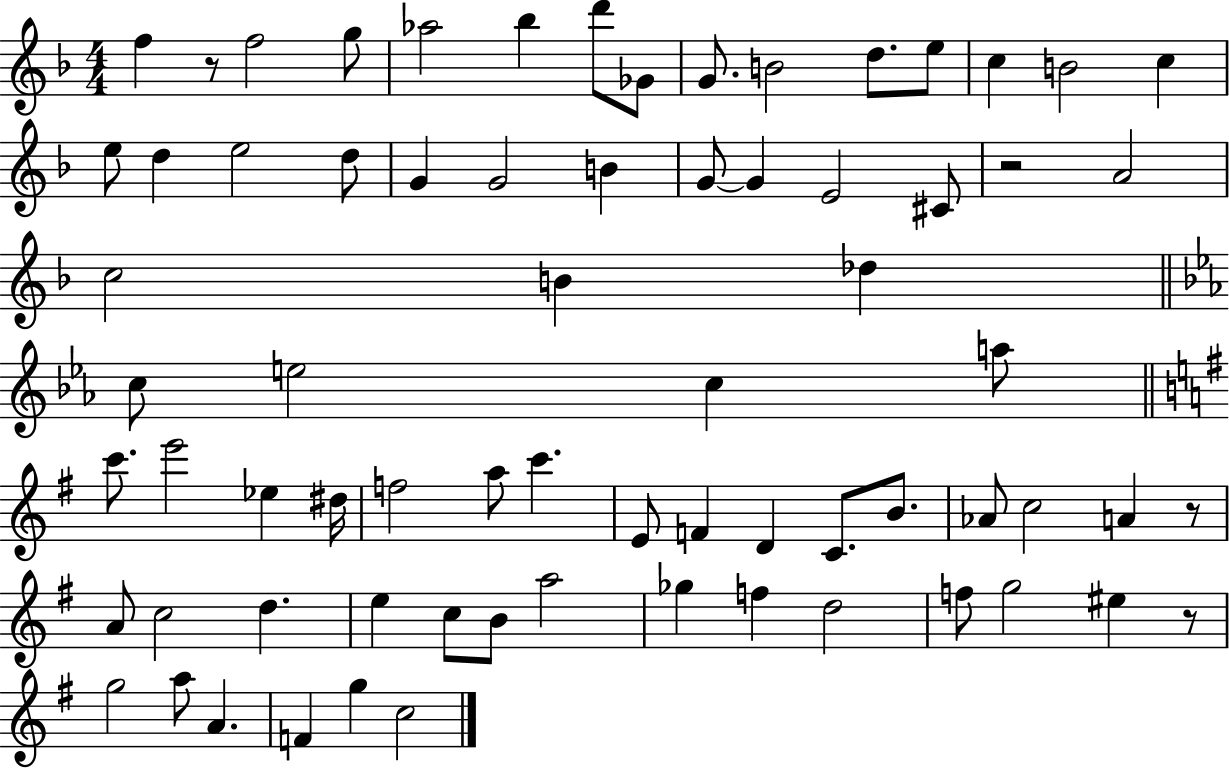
{
  \clef treble
  \numericTimeSignature
  \time 4/4
  \key f \major
  f''4 r8 f''2 g''8 | aes''2 bes''4 d'''8 ges'8 | g'8. b'2 d''8. e''8 | c''4 b'2 c''4 | \break e''8 d''4 e''2 d''8 | g'4 g'2 b'4 | g'8~ g'4 e'2 cis'8 | r2 a'2 | \break c''2 b'4 des''4 | \bar "||" \break \key c \minor c''8 e''2 c''4 a''8 | \bar "||" \break \key g \major c'''8. e'''2 ees''4 dis''16 | f''2 a''8 c'''4. | e'8 f'4 d'4 c'8. b'8. | aes'8 c''2 a'4 r8 | \break a'8 c''2 d''4. | e''4 c''8 b'8 a''2 | ges''4 f''4 d''2 | f''8 g''2 eis''4 r8 | \break g''2 a''8 a'4. | f'4 g''4 c''2 | \bar "|."
}